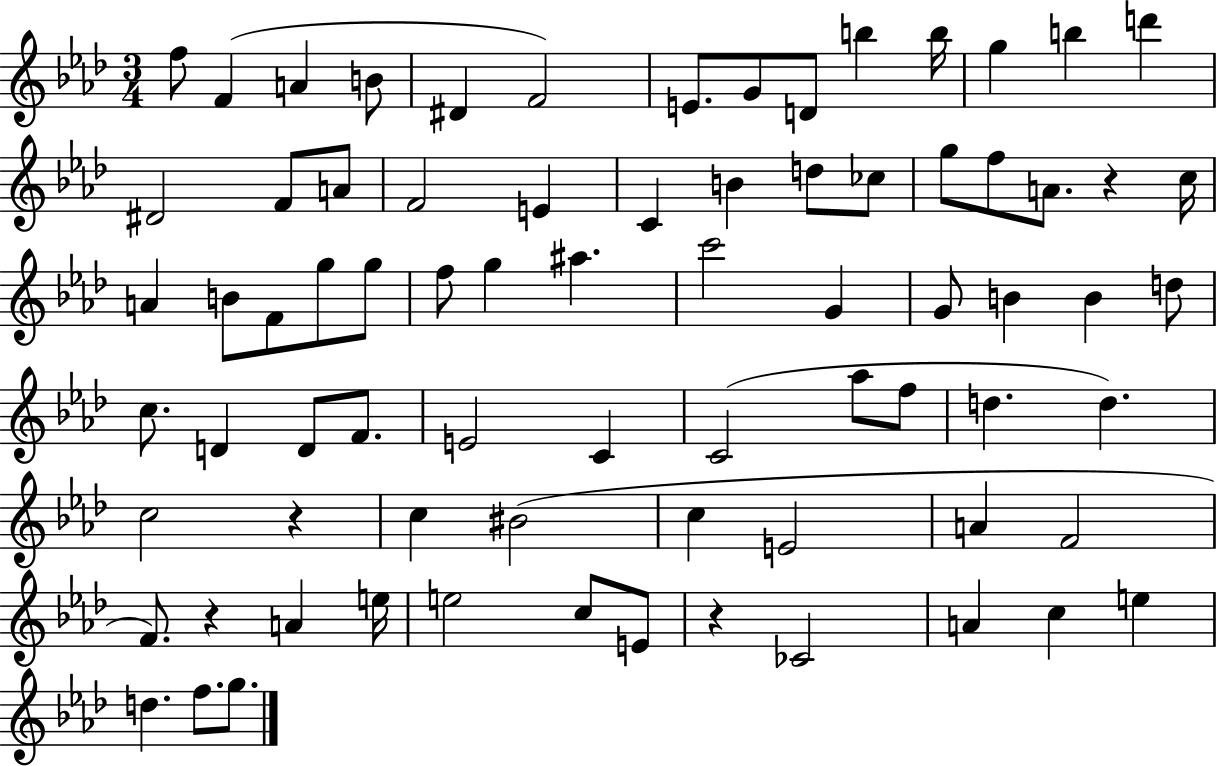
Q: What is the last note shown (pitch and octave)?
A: G5